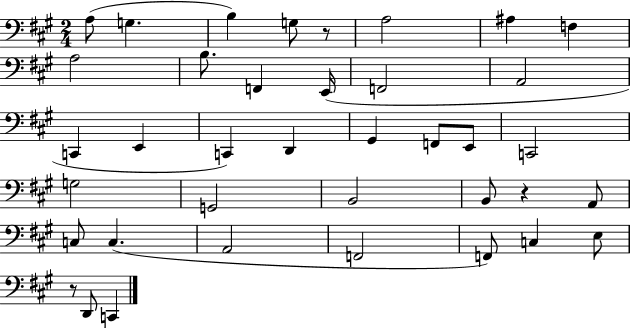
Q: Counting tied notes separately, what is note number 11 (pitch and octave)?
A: E2